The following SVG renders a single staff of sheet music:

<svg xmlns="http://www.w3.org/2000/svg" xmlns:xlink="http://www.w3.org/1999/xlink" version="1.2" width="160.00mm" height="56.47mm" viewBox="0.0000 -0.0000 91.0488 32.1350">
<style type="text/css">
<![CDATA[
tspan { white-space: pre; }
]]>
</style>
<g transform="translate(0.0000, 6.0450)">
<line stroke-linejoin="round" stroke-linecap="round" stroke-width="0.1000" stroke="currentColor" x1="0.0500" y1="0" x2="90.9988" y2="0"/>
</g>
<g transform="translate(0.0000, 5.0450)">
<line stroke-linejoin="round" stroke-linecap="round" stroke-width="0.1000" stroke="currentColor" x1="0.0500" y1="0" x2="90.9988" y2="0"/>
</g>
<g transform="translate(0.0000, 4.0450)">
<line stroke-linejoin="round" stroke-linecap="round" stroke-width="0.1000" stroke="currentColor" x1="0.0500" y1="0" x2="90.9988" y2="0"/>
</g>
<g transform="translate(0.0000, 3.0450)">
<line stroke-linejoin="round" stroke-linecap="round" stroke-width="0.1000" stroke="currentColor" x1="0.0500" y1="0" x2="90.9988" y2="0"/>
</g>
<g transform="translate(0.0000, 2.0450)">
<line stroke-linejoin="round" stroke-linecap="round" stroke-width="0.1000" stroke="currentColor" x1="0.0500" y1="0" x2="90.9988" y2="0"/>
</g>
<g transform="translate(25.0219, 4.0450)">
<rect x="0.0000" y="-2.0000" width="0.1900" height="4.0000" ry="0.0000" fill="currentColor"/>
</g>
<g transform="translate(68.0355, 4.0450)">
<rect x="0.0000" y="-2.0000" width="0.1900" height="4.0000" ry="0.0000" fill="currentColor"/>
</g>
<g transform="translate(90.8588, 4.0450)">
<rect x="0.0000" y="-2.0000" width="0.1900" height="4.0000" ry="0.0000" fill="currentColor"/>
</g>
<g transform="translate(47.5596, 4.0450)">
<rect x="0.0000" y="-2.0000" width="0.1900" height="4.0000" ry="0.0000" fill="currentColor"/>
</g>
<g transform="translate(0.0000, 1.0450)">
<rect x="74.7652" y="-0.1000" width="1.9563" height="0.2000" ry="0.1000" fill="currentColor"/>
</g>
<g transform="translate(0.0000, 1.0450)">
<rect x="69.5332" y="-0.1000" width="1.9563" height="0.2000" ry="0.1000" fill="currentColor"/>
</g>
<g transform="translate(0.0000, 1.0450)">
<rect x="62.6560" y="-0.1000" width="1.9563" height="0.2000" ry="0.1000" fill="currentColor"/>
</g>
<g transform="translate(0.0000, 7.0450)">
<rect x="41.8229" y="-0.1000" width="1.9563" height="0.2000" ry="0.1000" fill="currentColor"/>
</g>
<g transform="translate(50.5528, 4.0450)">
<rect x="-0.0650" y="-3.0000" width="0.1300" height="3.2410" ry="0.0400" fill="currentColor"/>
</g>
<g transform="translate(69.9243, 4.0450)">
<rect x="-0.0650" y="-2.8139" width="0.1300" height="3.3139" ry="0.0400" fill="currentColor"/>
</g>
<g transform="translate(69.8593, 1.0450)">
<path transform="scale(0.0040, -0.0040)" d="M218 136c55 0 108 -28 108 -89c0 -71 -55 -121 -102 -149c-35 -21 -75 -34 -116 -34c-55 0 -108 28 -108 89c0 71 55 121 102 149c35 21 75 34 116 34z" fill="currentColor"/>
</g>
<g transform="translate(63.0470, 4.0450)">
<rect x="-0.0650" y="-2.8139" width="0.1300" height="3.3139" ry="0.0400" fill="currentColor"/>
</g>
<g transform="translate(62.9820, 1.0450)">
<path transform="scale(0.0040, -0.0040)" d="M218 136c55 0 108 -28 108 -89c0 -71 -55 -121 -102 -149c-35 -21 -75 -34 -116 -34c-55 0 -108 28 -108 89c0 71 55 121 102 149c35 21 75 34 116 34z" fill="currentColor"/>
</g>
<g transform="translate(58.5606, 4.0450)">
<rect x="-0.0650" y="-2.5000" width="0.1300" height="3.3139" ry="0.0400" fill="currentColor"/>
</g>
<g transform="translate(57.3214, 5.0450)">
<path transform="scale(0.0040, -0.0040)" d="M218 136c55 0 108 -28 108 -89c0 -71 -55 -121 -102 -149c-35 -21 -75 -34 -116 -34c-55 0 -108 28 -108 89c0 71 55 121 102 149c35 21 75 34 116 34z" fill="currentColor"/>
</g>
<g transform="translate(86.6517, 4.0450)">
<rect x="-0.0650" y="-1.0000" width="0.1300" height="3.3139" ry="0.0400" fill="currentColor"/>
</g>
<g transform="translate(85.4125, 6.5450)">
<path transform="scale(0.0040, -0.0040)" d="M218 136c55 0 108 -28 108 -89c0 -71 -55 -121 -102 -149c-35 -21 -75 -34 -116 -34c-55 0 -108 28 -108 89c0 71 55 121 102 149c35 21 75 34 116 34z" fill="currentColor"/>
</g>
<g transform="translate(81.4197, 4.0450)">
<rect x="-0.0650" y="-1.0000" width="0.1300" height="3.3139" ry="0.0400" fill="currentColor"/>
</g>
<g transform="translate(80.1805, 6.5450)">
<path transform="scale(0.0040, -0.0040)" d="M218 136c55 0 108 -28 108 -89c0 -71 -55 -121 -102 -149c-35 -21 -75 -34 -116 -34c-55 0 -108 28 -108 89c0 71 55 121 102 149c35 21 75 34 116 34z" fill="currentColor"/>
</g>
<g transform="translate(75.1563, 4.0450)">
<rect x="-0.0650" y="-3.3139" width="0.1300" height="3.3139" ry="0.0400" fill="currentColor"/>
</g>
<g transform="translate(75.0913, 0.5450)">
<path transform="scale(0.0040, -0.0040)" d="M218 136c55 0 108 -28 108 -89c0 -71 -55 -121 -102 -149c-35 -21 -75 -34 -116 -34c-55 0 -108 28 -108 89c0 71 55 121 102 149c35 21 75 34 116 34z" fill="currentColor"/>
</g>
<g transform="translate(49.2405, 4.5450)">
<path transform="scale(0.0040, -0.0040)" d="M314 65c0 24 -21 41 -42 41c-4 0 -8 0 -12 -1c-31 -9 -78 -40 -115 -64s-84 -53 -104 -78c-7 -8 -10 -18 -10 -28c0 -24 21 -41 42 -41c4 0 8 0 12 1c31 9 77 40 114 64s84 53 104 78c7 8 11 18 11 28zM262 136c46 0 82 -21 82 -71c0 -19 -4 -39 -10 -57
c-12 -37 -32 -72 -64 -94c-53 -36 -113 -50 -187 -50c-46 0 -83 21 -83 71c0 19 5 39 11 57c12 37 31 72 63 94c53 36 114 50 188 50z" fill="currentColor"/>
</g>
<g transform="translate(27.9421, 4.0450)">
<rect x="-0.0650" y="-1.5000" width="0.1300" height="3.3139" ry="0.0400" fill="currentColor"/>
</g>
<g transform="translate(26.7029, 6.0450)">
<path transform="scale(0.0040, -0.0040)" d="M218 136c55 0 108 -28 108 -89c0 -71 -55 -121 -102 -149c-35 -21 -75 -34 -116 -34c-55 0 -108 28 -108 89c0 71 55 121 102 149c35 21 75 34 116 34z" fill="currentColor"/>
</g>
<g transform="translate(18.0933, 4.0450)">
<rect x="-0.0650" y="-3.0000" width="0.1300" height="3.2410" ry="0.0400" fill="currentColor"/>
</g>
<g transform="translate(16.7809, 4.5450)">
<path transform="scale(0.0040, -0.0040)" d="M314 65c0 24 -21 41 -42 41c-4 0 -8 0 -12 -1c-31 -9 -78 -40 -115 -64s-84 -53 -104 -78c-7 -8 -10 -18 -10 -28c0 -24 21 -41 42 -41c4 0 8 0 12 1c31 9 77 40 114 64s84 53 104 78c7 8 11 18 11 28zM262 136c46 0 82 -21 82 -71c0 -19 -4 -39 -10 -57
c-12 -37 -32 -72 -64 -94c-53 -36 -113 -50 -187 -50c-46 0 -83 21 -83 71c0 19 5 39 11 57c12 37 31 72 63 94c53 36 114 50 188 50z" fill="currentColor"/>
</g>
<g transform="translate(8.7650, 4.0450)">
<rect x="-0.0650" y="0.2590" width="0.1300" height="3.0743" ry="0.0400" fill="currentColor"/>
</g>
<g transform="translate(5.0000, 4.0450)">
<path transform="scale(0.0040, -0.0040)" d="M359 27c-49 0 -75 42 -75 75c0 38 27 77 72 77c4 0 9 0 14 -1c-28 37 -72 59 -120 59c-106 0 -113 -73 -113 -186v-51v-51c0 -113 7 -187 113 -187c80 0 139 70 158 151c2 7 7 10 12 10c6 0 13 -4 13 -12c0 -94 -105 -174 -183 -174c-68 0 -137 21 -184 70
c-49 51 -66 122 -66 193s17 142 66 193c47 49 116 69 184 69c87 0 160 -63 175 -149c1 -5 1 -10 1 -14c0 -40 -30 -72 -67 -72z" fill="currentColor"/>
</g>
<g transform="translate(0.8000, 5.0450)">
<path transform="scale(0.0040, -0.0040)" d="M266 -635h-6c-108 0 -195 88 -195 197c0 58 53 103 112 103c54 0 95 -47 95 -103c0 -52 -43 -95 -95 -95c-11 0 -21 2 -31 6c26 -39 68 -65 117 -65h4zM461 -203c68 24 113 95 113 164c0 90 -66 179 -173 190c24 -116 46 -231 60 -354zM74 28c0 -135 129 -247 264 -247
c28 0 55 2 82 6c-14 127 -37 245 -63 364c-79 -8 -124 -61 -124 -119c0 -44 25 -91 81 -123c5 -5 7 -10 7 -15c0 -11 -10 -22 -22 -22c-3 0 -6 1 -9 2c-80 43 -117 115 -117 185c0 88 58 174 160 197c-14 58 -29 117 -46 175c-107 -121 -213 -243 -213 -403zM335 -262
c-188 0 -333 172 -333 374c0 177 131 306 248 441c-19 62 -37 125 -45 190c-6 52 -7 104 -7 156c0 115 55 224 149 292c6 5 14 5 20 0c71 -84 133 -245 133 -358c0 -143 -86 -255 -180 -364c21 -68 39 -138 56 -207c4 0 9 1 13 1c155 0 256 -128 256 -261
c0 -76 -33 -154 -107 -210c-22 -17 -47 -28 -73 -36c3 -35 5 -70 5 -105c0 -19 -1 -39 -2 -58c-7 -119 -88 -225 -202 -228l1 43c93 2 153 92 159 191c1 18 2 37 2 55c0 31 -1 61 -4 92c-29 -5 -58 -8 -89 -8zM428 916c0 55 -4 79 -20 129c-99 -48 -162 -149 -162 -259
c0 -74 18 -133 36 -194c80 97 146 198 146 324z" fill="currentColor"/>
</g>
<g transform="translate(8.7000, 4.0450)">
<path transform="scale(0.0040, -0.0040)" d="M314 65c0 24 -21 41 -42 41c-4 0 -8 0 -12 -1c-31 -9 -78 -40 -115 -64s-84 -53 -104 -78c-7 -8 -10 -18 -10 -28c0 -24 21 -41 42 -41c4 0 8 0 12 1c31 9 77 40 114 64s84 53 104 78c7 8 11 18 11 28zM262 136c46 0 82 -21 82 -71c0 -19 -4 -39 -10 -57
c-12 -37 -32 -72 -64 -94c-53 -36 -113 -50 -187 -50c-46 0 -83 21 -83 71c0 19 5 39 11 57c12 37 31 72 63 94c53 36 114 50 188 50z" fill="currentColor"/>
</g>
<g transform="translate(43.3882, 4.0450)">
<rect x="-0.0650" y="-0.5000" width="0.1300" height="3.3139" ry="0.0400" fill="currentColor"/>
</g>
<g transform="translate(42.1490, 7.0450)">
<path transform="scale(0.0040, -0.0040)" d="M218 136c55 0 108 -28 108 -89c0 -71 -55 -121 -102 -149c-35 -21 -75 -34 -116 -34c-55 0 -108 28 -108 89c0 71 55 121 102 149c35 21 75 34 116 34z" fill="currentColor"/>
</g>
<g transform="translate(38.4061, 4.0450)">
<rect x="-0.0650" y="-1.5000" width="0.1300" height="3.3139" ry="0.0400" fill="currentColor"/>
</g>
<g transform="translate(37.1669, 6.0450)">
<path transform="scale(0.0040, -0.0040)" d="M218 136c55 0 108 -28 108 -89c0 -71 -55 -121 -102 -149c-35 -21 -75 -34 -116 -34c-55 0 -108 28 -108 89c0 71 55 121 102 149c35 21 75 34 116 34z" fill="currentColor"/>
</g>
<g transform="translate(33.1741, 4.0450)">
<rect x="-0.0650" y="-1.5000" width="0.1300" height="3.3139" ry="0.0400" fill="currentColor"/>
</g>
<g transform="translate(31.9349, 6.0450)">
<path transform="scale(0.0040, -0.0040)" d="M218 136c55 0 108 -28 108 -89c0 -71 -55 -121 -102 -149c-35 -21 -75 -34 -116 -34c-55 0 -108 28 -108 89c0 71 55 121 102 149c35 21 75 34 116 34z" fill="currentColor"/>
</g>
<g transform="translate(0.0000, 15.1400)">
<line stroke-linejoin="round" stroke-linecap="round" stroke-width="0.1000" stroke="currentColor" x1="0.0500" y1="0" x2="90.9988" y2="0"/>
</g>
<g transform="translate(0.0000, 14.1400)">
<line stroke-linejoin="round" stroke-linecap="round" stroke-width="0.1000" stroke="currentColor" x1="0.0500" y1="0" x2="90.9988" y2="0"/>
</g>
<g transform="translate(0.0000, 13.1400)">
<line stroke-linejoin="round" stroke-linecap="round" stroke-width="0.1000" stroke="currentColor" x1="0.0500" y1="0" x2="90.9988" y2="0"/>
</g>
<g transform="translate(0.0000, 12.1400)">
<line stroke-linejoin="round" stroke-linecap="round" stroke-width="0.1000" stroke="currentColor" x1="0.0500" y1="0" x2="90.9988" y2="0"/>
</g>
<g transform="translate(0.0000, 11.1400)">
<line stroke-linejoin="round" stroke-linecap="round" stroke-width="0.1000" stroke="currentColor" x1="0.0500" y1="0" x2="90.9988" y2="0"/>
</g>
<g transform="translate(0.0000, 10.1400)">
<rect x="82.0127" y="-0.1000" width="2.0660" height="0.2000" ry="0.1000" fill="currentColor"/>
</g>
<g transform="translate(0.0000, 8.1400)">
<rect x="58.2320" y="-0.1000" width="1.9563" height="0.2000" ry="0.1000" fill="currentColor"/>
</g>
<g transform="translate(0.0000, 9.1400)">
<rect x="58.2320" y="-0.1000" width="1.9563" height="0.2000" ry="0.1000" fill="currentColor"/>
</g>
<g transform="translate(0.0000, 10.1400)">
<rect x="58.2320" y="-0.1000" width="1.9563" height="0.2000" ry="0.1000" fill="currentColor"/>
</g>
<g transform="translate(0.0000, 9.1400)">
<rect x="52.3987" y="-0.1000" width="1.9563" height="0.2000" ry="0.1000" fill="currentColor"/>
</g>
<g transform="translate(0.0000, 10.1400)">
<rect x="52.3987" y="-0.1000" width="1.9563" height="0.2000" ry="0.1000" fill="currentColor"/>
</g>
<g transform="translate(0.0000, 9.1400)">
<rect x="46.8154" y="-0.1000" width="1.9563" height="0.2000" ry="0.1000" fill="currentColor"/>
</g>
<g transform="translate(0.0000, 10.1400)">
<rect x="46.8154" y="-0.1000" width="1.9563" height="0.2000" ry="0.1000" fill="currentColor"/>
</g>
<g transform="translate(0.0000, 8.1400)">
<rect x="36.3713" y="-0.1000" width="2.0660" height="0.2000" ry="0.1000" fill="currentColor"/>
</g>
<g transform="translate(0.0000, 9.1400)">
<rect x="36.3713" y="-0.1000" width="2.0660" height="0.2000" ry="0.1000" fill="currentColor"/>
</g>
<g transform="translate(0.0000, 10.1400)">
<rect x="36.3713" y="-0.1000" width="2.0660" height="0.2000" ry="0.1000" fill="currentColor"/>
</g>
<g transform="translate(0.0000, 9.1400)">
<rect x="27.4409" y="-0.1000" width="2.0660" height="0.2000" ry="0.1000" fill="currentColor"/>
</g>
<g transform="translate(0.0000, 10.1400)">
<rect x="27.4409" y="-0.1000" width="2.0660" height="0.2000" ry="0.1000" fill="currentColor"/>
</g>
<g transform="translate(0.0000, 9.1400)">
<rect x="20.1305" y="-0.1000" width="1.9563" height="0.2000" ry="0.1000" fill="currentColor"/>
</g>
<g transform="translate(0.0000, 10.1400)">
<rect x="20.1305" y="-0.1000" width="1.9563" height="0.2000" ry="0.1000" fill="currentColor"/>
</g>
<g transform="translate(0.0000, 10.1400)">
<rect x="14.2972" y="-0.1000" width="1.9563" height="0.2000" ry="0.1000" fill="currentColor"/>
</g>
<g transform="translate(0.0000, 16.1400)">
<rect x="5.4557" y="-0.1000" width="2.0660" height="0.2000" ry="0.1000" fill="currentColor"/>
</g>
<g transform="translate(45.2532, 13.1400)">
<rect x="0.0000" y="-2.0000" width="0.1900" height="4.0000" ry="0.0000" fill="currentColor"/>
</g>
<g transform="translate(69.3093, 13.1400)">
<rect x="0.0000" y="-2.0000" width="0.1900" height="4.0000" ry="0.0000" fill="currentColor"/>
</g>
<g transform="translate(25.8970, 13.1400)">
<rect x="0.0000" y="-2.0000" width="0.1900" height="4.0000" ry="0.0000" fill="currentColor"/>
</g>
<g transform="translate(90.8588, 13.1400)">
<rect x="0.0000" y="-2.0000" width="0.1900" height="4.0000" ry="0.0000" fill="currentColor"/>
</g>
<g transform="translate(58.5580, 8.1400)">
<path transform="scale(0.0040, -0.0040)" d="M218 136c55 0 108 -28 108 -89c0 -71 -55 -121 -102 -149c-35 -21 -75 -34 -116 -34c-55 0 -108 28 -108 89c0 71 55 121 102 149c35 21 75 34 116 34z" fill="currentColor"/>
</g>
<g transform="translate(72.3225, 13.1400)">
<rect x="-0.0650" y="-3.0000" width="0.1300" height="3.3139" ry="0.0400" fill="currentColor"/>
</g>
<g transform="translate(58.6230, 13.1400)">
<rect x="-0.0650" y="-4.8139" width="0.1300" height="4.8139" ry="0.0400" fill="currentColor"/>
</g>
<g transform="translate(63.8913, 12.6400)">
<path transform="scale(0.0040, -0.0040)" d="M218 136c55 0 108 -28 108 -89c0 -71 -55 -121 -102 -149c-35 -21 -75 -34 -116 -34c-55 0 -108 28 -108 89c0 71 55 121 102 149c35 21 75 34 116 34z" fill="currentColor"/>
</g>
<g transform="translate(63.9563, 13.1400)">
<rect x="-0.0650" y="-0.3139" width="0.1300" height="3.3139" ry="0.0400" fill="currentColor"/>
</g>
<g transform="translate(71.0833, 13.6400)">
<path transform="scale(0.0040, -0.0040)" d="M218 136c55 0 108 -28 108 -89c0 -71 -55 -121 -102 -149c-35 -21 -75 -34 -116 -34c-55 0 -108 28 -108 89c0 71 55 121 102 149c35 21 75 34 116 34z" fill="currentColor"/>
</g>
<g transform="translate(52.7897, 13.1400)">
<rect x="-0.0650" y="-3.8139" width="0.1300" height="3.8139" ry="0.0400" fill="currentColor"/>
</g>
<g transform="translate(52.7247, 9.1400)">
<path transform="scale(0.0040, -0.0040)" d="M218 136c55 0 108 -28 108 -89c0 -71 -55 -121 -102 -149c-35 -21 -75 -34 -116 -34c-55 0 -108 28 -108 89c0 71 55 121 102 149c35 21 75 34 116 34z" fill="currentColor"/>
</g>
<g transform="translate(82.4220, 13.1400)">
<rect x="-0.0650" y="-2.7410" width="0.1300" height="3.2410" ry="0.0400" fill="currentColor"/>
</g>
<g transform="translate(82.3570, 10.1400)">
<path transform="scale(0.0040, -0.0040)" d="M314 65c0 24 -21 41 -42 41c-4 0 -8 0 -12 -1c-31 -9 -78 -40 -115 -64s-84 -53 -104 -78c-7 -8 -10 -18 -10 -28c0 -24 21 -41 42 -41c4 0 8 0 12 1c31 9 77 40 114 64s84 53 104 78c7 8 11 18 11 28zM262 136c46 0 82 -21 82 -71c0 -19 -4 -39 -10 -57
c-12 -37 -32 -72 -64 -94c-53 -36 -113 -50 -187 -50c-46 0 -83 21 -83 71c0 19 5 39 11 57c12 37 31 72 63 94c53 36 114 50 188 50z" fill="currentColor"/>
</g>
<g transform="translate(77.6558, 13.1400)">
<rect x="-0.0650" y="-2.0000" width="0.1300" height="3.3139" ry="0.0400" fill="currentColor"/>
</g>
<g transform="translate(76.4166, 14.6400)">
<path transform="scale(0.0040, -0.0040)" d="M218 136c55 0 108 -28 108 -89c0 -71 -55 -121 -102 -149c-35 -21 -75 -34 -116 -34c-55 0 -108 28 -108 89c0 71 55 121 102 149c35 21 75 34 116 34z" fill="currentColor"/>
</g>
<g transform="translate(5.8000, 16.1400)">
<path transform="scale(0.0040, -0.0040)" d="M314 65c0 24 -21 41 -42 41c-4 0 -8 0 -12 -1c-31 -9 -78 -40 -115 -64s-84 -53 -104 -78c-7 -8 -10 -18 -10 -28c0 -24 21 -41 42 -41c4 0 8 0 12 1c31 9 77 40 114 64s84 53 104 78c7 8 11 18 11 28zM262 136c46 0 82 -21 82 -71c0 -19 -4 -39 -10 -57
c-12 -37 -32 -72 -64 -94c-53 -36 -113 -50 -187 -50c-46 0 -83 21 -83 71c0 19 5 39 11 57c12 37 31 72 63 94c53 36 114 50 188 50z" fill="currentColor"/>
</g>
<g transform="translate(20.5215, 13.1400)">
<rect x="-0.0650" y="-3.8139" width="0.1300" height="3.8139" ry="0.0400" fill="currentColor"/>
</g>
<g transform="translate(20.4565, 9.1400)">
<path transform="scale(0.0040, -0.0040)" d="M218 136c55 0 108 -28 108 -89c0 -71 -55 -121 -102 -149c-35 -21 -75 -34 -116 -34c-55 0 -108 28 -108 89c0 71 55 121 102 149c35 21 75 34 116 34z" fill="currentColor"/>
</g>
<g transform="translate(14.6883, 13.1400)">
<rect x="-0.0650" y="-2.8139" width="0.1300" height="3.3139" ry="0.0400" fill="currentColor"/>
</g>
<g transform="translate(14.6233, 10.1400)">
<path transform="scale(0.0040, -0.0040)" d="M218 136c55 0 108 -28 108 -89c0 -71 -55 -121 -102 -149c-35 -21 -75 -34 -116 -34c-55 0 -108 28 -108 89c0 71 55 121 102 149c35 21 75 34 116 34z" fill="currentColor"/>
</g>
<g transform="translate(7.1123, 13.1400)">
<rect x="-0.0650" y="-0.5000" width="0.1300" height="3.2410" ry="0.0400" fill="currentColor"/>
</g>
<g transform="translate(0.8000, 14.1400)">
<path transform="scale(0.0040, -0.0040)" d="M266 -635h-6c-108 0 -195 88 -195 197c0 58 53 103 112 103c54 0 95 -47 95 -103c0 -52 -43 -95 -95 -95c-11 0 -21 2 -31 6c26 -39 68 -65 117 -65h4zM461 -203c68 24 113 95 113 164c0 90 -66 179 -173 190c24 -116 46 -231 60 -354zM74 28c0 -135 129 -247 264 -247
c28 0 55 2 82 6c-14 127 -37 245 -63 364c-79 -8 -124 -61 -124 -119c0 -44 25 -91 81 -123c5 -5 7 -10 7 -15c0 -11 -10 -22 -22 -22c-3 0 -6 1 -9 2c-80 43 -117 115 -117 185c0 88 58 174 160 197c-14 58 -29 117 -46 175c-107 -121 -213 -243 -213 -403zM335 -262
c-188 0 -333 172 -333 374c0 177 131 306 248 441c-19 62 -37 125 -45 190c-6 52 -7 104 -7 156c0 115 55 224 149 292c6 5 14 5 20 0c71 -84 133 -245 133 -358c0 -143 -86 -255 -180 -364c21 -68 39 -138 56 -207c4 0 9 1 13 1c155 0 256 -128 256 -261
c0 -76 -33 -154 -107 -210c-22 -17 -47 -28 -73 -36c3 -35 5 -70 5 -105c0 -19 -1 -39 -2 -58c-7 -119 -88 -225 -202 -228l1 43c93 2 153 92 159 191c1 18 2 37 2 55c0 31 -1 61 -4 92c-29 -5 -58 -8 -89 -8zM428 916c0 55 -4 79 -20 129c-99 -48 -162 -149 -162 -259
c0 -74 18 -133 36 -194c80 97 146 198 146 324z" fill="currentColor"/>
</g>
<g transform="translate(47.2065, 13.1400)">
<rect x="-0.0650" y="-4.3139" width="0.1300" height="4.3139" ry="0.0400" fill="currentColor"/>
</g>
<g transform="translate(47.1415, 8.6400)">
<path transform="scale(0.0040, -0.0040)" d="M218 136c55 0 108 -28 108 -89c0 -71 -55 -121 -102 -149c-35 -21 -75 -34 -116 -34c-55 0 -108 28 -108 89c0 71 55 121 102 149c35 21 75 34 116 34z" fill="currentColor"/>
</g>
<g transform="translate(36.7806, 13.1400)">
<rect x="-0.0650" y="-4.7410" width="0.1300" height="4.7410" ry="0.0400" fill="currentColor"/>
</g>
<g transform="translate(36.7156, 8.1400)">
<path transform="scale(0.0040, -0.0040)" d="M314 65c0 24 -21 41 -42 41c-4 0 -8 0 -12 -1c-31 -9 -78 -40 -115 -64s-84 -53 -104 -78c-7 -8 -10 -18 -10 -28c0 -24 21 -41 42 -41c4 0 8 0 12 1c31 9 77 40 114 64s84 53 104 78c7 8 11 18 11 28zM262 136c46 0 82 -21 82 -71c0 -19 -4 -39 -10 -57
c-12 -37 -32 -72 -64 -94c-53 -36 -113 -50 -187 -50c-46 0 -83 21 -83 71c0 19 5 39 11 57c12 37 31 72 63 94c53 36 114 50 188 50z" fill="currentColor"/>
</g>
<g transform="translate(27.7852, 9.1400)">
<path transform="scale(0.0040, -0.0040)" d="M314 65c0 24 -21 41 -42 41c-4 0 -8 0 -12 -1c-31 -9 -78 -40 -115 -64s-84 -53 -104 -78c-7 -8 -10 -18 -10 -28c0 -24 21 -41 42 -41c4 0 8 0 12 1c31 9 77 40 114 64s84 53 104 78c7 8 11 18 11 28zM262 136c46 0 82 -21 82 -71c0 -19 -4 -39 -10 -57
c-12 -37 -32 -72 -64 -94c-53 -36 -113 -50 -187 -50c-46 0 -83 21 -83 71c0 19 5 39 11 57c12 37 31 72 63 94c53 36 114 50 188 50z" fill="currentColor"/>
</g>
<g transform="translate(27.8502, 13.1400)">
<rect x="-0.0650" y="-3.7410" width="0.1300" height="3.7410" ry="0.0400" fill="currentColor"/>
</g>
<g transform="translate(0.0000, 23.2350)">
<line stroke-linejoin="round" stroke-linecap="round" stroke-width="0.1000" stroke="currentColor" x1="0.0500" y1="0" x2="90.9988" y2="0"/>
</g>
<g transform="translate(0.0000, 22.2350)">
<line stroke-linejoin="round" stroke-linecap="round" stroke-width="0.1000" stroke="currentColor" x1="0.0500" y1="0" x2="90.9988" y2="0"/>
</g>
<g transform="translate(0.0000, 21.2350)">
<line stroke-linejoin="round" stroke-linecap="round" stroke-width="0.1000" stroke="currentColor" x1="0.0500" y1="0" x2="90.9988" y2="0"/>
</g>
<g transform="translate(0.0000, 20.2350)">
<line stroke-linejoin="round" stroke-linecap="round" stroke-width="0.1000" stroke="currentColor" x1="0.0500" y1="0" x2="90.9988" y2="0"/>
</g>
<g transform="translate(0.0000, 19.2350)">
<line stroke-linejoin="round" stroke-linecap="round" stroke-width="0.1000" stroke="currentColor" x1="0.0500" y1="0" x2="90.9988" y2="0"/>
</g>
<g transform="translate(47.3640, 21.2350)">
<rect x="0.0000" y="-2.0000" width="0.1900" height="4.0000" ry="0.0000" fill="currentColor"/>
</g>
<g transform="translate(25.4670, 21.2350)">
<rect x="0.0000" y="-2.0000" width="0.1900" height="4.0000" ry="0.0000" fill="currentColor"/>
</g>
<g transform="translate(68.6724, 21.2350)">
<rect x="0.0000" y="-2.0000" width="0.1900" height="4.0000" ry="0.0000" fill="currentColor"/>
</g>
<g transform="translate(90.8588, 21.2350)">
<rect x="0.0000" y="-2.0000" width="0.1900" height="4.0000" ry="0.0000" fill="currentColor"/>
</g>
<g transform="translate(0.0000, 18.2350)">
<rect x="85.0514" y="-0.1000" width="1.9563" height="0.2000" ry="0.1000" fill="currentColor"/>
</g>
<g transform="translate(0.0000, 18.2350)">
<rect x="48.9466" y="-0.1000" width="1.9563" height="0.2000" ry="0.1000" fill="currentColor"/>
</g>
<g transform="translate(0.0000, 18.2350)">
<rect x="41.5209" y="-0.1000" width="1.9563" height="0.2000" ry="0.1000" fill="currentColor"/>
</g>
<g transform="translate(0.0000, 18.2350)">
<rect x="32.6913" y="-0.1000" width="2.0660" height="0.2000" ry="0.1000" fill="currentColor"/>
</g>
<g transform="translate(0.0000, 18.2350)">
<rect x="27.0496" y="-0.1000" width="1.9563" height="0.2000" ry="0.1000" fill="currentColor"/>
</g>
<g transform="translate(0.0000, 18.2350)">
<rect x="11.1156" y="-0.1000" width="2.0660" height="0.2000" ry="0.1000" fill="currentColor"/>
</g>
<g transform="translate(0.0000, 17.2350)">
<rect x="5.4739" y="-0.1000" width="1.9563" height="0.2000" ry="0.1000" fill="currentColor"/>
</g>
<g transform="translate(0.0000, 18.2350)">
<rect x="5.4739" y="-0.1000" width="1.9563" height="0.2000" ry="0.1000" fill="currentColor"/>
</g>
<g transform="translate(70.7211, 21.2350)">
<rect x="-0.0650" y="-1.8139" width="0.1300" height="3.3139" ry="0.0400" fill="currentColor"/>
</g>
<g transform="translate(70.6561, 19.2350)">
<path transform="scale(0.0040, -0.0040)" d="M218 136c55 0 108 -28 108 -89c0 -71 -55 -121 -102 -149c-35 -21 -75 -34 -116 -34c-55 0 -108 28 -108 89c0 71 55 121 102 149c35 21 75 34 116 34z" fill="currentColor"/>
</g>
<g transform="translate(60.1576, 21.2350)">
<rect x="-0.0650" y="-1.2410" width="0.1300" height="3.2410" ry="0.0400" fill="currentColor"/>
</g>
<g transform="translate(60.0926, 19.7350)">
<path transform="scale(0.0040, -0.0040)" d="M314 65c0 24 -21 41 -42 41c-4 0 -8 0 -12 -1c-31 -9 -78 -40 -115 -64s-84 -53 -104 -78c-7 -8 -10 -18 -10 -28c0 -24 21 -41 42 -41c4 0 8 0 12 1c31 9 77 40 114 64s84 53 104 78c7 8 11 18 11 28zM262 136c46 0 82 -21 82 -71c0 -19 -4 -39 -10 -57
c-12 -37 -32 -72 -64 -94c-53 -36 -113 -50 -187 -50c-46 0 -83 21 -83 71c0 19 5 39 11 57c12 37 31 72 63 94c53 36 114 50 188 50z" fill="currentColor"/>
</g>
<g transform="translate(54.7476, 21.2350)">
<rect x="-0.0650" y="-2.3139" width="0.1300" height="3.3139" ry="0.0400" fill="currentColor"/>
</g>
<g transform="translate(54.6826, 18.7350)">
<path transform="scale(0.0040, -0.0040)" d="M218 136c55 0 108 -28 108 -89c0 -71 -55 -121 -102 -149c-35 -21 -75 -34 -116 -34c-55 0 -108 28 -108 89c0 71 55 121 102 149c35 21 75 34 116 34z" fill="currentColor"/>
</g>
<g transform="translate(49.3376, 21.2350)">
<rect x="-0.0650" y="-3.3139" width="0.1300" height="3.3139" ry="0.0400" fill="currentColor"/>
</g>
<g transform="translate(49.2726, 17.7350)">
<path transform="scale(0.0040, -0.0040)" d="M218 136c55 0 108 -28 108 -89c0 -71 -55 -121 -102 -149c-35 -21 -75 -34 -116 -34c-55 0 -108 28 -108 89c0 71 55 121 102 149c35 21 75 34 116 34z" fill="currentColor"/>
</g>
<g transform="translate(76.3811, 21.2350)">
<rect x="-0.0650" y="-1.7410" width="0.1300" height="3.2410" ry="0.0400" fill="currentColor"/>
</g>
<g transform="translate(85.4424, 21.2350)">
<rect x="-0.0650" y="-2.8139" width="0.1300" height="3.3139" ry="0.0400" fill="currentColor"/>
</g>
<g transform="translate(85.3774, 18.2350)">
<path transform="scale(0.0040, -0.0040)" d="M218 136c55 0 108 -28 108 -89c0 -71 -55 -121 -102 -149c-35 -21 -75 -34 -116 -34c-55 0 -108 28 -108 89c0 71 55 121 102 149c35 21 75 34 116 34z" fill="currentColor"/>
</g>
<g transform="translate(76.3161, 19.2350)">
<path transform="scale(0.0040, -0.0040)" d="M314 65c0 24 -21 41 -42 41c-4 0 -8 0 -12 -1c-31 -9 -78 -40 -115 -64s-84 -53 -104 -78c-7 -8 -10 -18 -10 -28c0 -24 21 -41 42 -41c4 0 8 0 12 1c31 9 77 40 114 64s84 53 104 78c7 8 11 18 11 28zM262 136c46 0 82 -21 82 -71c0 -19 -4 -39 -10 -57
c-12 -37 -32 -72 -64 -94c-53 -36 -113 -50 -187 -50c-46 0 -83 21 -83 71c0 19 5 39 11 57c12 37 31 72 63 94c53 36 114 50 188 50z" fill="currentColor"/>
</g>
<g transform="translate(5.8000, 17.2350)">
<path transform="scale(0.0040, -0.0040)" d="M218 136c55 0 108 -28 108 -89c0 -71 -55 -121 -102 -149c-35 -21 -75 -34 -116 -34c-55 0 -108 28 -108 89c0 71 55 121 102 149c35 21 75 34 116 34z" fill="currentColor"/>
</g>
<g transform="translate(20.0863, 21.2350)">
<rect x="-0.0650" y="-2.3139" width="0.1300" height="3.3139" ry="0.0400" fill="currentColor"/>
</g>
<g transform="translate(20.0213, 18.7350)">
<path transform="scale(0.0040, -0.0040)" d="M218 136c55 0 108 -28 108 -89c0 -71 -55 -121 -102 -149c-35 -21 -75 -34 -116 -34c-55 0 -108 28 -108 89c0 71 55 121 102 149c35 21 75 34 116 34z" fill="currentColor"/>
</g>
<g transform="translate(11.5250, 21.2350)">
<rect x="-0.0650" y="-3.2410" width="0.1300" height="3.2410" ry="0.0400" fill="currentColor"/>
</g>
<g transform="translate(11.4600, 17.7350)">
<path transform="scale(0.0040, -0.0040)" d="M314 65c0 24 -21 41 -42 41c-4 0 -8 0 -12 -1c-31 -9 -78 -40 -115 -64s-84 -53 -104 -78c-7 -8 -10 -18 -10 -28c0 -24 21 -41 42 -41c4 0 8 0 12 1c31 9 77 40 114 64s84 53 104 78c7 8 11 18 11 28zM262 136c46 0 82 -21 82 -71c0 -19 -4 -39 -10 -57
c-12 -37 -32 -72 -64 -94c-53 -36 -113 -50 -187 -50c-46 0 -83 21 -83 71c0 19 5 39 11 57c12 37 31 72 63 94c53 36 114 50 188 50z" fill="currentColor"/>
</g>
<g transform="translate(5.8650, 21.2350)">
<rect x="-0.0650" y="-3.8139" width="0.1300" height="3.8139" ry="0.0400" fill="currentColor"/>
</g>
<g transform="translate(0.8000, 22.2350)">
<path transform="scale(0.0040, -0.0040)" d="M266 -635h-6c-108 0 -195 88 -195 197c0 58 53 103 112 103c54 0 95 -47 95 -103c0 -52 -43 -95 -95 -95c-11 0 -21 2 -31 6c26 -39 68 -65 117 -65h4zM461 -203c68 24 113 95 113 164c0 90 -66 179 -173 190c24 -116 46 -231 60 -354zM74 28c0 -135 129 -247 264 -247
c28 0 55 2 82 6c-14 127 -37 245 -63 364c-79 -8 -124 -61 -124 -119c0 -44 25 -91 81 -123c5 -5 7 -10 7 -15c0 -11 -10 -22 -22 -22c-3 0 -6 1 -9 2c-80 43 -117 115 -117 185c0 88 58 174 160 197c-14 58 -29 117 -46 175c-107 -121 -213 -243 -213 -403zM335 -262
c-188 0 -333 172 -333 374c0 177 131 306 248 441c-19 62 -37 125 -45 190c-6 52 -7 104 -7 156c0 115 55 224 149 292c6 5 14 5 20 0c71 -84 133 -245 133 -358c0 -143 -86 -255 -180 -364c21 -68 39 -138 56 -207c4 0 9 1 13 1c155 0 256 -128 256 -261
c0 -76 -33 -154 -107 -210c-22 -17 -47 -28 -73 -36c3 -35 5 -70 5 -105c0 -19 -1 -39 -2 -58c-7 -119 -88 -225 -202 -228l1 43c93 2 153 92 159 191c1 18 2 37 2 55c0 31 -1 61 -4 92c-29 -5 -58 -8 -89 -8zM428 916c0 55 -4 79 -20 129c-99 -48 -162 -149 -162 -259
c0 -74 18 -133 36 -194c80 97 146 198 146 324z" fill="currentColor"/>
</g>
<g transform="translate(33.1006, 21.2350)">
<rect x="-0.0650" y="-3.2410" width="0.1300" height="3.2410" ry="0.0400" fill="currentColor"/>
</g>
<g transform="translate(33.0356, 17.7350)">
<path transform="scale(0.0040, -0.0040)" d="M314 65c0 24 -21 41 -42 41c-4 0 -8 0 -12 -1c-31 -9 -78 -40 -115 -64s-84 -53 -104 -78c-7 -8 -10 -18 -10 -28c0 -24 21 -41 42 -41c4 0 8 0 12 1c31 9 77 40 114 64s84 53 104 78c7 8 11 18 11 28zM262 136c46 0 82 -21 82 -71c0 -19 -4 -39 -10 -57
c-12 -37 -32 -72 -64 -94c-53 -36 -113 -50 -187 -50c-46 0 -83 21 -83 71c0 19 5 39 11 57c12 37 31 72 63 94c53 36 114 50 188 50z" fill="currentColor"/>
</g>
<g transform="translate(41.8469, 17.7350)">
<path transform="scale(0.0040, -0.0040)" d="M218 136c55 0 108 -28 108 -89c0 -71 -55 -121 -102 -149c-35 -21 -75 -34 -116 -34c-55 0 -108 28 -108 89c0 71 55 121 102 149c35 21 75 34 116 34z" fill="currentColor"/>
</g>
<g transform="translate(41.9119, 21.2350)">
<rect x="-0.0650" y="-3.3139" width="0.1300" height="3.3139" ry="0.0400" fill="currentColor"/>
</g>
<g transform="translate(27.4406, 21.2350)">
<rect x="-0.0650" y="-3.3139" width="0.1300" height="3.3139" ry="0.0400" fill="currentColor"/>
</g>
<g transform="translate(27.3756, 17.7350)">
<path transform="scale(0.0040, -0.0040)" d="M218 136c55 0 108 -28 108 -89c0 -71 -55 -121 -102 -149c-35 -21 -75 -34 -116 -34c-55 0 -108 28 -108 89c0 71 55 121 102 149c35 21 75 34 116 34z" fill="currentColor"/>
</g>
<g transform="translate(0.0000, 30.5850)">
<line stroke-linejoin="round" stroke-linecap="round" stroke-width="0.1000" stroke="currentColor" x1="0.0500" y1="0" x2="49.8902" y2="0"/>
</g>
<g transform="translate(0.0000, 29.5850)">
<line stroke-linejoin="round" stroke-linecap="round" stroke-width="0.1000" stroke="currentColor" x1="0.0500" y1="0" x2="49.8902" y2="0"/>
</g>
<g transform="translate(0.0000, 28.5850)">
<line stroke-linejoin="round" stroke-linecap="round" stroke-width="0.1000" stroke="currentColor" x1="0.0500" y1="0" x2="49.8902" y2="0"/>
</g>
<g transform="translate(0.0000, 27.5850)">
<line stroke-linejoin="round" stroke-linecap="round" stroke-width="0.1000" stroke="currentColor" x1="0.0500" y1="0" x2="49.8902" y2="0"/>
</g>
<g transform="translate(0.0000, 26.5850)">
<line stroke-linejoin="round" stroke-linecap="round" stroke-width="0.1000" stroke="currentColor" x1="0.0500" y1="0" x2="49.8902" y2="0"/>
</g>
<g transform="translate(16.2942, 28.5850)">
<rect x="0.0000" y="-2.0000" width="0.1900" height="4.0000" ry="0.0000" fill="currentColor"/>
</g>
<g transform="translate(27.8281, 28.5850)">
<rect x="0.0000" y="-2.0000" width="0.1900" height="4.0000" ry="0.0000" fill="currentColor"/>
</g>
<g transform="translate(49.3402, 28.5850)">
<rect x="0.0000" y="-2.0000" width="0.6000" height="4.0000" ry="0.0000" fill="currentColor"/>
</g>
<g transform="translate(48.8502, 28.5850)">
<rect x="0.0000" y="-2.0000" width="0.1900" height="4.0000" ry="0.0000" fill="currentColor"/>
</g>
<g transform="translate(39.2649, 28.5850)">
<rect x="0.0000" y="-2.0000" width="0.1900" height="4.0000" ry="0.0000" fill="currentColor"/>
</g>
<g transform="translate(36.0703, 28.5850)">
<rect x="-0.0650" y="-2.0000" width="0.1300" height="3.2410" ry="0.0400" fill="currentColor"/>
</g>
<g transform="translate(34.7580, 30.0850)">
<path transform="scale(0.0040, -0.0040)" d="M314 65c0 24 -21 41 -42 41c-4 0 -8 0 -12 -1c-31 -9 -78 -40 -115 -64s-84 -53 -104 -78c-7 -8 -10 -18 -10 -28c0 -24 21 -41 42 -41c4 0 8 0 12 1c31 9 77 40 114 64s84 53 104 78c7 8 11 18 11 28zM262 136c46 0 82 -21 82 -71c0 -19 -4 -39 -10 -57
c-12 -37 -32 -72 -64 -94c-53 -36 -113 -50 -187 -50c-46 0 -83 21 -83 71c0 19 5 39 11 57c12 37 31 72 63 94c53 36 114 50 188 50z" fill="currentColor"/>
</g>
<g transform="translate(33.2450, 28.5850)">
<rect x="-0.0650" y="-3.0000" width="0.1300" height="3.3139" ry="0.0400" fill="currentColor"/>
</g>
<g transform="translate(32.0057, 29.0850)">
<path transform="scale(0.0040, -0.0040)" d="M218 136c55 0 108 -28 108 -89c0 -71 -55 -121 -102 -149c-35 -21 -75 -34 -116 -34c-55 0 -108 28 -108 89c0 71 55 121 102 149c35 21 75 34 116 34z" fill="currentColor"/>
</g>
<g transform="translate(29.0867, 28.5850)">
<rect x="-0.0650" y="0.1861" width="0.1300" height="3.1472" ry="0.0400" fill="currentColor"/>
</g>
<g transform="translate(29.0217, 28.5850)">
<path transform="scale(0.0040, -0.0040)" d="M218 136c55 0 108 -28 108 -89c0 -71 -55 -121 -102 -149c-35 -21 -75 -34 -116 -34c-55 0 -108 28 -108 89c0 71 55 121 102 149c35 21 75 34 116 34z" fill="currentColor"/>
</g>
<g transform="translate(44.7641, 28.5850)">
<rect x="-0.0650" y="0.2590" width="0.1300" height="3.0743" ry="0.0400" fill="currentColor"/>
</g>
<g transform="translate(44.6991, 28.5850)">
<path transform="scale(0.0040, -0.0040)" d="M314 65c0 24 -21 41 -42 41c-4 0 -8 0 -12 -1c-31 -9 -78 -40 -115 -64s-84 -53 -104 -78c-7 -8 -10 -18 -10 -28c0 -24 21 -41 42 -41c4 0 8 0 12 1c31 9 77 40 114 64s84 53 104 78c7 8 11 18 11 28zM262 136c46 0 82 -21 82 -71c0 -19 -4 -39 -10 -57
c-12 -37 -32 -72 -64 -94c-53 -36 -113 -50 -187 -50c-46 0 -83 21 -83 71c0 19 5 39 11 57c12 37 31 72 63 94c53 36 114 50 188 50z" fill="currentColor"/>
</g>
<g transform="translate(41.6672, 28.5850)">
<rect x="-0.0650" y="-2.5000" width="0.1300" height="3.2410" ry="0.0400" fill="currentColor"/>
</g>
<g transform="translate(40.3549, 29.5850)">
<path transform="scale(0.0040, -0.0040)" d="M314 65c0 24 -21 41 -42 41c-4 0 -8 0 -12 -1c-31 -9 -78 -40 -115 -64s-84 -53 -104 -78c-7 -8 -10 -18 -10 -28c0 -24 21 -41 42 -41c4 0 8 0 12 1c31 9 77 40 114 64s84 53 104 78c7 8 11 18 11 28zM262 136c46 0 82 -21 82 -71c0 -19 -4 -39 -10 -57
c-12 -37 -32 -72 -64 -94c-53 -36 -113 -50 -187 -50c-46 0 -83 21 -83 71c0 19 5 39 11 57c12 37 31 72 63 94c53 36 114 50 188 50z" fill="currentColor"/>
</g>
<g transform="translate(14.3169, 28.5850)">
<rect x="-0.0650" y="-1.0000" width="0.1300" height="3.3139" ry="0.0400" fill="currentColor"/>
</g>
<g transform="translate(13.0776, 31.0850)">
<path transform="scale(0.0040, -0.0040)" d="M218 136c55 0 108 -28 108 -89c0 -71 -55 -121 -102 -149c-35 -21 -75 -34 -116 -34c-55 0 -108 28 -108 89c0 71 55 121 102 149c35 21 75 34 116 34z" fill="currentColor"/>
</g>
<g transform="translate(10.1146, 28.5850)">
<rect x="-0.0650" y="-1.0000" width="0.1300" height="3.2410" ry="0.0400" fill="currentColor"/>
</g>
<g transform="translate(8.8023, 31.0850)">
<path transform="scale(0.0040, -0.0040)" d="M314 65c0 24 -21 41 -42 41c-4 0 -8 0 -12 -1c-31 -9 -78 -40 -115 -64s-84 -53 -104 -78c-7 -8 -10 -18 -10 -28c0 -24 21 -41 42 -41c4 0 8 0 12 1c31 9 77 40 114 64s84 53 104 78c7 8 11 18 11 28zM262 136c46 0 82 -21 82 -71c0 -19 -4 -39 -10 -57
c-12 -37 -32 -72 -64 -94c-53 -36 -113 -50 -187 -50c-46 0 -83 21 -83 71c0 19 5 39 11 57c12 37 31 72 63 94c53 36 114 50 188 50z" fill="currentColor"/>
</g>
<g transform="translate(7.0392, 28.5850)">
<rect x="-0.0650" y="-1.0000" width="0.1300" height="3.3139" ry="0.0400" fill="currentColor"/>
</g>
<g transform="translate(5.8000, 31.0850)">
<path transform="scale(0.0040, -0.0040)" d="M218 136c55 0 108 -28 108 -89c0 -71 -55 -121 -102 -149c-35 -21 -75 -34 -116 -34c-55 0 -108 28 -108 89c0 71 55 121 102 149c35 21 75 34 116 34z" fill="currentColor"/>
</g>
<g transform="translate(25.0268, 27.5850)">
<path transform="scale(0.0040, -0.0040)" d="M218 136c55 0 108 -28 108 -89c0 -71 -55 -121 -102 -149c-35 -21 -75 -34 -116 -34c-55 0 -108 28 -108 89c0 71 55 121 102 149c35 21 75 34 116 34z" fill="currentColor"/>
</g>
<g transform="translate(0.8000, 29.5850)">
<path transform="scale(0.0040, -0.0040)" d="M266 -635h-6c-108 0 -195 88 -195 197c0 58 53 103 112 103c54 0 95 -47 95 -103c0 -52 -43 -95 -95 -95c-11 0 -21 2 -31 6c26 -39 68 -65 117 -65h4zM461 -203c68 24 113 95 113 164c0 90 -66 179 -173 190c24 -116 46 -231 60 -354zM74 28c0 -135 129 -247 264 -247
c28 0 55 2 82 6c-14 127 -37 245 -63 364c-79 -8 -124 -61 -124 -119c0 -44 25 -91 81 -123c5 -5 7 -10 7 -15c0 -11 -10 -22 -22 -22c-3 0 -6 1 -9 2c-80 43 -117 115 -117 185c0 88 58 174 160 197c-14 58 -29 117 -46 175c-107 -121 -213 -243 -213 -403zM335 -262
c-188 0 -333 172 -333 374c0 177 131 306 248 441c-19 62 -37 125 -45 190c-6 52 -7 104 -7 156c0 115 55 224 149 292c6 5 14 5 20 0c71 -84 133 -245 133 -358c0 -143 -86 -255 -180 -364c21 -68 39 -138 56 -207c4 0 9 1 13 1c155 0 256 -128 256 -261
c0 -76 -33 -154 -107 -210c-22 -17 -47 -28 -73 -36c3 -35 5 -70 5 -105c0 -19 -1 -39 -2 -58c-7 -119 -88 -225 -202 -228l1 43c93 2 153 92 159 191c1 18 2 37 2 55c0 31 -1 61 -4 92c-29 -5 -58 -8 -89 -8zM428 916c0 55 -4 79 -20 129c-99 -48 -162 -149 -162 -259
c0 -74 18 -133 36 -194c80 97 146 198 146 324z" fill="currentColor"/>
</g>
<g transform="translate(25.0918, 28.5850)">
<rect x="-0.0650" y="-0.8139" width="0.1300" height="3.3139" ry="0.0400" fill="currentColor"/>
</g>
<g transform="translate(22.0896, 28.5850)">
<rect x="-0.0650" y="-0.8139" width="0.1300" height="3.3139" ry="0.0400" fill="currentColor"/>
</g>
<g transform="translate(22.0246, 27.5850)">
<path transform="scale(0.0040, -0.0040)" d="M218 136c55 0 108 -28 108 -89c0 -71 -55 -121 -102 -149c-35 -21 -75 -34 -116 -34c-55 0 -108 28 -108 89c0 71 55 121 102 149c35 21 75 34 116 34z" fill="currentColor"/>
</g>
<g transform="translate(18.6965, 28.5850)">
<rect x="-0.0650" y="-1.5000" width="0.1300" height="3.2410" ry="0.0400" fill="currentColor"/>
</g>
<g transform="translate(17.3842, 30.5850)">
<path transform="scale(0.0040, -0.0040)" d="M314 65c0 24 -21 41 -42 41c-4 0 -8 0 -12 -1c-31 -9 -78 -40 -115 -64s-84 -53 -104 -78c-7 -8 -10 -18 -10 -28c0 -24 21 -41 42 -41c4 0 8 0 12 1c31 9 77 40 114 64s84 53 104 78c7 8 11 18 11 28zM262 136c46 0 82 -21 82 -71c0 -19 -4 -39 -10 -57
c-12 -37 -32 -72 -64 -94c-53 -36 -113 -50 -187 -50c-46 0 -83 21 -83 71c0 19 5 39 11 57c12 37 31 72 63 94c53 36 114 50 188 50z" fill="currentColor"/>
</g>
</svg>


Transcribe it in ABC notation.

X:1
T:
M:C
L:1/8
K:C
B4 A4 | E2 E2 E2 C2 | A4 G2 a2 | a2 b2 D2 D2 |
C4 a2 c'2 | c'4 e'4 | d'2 c'2 e'2 c2 | A2 F2 a4 |
c'2 b4 g2 | b2 b4 b2 | b2 g2 e4 | f2 f4 a2 |
D2 D4 D2 | E4 d2 d2 | B2 A2 F4 | G4 B4 |]